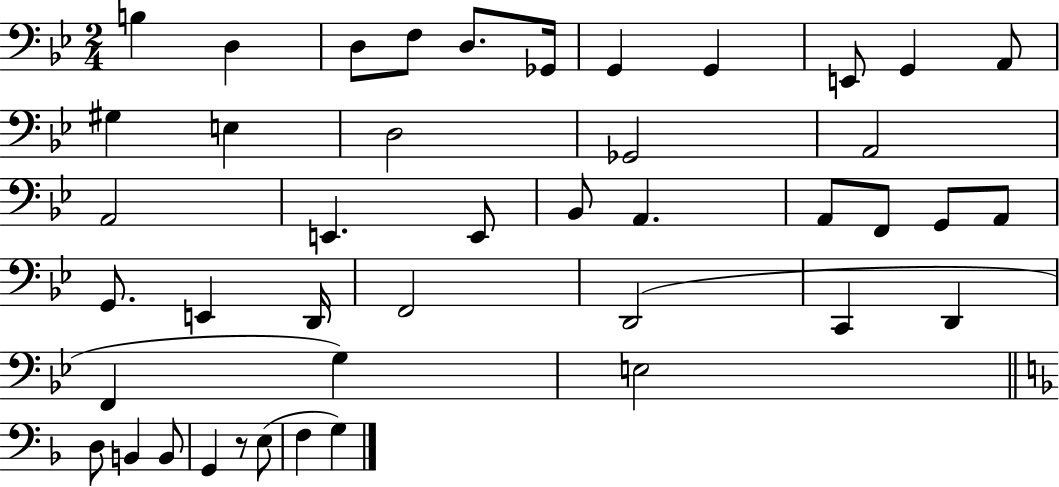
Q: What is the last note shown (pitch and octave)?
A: G3